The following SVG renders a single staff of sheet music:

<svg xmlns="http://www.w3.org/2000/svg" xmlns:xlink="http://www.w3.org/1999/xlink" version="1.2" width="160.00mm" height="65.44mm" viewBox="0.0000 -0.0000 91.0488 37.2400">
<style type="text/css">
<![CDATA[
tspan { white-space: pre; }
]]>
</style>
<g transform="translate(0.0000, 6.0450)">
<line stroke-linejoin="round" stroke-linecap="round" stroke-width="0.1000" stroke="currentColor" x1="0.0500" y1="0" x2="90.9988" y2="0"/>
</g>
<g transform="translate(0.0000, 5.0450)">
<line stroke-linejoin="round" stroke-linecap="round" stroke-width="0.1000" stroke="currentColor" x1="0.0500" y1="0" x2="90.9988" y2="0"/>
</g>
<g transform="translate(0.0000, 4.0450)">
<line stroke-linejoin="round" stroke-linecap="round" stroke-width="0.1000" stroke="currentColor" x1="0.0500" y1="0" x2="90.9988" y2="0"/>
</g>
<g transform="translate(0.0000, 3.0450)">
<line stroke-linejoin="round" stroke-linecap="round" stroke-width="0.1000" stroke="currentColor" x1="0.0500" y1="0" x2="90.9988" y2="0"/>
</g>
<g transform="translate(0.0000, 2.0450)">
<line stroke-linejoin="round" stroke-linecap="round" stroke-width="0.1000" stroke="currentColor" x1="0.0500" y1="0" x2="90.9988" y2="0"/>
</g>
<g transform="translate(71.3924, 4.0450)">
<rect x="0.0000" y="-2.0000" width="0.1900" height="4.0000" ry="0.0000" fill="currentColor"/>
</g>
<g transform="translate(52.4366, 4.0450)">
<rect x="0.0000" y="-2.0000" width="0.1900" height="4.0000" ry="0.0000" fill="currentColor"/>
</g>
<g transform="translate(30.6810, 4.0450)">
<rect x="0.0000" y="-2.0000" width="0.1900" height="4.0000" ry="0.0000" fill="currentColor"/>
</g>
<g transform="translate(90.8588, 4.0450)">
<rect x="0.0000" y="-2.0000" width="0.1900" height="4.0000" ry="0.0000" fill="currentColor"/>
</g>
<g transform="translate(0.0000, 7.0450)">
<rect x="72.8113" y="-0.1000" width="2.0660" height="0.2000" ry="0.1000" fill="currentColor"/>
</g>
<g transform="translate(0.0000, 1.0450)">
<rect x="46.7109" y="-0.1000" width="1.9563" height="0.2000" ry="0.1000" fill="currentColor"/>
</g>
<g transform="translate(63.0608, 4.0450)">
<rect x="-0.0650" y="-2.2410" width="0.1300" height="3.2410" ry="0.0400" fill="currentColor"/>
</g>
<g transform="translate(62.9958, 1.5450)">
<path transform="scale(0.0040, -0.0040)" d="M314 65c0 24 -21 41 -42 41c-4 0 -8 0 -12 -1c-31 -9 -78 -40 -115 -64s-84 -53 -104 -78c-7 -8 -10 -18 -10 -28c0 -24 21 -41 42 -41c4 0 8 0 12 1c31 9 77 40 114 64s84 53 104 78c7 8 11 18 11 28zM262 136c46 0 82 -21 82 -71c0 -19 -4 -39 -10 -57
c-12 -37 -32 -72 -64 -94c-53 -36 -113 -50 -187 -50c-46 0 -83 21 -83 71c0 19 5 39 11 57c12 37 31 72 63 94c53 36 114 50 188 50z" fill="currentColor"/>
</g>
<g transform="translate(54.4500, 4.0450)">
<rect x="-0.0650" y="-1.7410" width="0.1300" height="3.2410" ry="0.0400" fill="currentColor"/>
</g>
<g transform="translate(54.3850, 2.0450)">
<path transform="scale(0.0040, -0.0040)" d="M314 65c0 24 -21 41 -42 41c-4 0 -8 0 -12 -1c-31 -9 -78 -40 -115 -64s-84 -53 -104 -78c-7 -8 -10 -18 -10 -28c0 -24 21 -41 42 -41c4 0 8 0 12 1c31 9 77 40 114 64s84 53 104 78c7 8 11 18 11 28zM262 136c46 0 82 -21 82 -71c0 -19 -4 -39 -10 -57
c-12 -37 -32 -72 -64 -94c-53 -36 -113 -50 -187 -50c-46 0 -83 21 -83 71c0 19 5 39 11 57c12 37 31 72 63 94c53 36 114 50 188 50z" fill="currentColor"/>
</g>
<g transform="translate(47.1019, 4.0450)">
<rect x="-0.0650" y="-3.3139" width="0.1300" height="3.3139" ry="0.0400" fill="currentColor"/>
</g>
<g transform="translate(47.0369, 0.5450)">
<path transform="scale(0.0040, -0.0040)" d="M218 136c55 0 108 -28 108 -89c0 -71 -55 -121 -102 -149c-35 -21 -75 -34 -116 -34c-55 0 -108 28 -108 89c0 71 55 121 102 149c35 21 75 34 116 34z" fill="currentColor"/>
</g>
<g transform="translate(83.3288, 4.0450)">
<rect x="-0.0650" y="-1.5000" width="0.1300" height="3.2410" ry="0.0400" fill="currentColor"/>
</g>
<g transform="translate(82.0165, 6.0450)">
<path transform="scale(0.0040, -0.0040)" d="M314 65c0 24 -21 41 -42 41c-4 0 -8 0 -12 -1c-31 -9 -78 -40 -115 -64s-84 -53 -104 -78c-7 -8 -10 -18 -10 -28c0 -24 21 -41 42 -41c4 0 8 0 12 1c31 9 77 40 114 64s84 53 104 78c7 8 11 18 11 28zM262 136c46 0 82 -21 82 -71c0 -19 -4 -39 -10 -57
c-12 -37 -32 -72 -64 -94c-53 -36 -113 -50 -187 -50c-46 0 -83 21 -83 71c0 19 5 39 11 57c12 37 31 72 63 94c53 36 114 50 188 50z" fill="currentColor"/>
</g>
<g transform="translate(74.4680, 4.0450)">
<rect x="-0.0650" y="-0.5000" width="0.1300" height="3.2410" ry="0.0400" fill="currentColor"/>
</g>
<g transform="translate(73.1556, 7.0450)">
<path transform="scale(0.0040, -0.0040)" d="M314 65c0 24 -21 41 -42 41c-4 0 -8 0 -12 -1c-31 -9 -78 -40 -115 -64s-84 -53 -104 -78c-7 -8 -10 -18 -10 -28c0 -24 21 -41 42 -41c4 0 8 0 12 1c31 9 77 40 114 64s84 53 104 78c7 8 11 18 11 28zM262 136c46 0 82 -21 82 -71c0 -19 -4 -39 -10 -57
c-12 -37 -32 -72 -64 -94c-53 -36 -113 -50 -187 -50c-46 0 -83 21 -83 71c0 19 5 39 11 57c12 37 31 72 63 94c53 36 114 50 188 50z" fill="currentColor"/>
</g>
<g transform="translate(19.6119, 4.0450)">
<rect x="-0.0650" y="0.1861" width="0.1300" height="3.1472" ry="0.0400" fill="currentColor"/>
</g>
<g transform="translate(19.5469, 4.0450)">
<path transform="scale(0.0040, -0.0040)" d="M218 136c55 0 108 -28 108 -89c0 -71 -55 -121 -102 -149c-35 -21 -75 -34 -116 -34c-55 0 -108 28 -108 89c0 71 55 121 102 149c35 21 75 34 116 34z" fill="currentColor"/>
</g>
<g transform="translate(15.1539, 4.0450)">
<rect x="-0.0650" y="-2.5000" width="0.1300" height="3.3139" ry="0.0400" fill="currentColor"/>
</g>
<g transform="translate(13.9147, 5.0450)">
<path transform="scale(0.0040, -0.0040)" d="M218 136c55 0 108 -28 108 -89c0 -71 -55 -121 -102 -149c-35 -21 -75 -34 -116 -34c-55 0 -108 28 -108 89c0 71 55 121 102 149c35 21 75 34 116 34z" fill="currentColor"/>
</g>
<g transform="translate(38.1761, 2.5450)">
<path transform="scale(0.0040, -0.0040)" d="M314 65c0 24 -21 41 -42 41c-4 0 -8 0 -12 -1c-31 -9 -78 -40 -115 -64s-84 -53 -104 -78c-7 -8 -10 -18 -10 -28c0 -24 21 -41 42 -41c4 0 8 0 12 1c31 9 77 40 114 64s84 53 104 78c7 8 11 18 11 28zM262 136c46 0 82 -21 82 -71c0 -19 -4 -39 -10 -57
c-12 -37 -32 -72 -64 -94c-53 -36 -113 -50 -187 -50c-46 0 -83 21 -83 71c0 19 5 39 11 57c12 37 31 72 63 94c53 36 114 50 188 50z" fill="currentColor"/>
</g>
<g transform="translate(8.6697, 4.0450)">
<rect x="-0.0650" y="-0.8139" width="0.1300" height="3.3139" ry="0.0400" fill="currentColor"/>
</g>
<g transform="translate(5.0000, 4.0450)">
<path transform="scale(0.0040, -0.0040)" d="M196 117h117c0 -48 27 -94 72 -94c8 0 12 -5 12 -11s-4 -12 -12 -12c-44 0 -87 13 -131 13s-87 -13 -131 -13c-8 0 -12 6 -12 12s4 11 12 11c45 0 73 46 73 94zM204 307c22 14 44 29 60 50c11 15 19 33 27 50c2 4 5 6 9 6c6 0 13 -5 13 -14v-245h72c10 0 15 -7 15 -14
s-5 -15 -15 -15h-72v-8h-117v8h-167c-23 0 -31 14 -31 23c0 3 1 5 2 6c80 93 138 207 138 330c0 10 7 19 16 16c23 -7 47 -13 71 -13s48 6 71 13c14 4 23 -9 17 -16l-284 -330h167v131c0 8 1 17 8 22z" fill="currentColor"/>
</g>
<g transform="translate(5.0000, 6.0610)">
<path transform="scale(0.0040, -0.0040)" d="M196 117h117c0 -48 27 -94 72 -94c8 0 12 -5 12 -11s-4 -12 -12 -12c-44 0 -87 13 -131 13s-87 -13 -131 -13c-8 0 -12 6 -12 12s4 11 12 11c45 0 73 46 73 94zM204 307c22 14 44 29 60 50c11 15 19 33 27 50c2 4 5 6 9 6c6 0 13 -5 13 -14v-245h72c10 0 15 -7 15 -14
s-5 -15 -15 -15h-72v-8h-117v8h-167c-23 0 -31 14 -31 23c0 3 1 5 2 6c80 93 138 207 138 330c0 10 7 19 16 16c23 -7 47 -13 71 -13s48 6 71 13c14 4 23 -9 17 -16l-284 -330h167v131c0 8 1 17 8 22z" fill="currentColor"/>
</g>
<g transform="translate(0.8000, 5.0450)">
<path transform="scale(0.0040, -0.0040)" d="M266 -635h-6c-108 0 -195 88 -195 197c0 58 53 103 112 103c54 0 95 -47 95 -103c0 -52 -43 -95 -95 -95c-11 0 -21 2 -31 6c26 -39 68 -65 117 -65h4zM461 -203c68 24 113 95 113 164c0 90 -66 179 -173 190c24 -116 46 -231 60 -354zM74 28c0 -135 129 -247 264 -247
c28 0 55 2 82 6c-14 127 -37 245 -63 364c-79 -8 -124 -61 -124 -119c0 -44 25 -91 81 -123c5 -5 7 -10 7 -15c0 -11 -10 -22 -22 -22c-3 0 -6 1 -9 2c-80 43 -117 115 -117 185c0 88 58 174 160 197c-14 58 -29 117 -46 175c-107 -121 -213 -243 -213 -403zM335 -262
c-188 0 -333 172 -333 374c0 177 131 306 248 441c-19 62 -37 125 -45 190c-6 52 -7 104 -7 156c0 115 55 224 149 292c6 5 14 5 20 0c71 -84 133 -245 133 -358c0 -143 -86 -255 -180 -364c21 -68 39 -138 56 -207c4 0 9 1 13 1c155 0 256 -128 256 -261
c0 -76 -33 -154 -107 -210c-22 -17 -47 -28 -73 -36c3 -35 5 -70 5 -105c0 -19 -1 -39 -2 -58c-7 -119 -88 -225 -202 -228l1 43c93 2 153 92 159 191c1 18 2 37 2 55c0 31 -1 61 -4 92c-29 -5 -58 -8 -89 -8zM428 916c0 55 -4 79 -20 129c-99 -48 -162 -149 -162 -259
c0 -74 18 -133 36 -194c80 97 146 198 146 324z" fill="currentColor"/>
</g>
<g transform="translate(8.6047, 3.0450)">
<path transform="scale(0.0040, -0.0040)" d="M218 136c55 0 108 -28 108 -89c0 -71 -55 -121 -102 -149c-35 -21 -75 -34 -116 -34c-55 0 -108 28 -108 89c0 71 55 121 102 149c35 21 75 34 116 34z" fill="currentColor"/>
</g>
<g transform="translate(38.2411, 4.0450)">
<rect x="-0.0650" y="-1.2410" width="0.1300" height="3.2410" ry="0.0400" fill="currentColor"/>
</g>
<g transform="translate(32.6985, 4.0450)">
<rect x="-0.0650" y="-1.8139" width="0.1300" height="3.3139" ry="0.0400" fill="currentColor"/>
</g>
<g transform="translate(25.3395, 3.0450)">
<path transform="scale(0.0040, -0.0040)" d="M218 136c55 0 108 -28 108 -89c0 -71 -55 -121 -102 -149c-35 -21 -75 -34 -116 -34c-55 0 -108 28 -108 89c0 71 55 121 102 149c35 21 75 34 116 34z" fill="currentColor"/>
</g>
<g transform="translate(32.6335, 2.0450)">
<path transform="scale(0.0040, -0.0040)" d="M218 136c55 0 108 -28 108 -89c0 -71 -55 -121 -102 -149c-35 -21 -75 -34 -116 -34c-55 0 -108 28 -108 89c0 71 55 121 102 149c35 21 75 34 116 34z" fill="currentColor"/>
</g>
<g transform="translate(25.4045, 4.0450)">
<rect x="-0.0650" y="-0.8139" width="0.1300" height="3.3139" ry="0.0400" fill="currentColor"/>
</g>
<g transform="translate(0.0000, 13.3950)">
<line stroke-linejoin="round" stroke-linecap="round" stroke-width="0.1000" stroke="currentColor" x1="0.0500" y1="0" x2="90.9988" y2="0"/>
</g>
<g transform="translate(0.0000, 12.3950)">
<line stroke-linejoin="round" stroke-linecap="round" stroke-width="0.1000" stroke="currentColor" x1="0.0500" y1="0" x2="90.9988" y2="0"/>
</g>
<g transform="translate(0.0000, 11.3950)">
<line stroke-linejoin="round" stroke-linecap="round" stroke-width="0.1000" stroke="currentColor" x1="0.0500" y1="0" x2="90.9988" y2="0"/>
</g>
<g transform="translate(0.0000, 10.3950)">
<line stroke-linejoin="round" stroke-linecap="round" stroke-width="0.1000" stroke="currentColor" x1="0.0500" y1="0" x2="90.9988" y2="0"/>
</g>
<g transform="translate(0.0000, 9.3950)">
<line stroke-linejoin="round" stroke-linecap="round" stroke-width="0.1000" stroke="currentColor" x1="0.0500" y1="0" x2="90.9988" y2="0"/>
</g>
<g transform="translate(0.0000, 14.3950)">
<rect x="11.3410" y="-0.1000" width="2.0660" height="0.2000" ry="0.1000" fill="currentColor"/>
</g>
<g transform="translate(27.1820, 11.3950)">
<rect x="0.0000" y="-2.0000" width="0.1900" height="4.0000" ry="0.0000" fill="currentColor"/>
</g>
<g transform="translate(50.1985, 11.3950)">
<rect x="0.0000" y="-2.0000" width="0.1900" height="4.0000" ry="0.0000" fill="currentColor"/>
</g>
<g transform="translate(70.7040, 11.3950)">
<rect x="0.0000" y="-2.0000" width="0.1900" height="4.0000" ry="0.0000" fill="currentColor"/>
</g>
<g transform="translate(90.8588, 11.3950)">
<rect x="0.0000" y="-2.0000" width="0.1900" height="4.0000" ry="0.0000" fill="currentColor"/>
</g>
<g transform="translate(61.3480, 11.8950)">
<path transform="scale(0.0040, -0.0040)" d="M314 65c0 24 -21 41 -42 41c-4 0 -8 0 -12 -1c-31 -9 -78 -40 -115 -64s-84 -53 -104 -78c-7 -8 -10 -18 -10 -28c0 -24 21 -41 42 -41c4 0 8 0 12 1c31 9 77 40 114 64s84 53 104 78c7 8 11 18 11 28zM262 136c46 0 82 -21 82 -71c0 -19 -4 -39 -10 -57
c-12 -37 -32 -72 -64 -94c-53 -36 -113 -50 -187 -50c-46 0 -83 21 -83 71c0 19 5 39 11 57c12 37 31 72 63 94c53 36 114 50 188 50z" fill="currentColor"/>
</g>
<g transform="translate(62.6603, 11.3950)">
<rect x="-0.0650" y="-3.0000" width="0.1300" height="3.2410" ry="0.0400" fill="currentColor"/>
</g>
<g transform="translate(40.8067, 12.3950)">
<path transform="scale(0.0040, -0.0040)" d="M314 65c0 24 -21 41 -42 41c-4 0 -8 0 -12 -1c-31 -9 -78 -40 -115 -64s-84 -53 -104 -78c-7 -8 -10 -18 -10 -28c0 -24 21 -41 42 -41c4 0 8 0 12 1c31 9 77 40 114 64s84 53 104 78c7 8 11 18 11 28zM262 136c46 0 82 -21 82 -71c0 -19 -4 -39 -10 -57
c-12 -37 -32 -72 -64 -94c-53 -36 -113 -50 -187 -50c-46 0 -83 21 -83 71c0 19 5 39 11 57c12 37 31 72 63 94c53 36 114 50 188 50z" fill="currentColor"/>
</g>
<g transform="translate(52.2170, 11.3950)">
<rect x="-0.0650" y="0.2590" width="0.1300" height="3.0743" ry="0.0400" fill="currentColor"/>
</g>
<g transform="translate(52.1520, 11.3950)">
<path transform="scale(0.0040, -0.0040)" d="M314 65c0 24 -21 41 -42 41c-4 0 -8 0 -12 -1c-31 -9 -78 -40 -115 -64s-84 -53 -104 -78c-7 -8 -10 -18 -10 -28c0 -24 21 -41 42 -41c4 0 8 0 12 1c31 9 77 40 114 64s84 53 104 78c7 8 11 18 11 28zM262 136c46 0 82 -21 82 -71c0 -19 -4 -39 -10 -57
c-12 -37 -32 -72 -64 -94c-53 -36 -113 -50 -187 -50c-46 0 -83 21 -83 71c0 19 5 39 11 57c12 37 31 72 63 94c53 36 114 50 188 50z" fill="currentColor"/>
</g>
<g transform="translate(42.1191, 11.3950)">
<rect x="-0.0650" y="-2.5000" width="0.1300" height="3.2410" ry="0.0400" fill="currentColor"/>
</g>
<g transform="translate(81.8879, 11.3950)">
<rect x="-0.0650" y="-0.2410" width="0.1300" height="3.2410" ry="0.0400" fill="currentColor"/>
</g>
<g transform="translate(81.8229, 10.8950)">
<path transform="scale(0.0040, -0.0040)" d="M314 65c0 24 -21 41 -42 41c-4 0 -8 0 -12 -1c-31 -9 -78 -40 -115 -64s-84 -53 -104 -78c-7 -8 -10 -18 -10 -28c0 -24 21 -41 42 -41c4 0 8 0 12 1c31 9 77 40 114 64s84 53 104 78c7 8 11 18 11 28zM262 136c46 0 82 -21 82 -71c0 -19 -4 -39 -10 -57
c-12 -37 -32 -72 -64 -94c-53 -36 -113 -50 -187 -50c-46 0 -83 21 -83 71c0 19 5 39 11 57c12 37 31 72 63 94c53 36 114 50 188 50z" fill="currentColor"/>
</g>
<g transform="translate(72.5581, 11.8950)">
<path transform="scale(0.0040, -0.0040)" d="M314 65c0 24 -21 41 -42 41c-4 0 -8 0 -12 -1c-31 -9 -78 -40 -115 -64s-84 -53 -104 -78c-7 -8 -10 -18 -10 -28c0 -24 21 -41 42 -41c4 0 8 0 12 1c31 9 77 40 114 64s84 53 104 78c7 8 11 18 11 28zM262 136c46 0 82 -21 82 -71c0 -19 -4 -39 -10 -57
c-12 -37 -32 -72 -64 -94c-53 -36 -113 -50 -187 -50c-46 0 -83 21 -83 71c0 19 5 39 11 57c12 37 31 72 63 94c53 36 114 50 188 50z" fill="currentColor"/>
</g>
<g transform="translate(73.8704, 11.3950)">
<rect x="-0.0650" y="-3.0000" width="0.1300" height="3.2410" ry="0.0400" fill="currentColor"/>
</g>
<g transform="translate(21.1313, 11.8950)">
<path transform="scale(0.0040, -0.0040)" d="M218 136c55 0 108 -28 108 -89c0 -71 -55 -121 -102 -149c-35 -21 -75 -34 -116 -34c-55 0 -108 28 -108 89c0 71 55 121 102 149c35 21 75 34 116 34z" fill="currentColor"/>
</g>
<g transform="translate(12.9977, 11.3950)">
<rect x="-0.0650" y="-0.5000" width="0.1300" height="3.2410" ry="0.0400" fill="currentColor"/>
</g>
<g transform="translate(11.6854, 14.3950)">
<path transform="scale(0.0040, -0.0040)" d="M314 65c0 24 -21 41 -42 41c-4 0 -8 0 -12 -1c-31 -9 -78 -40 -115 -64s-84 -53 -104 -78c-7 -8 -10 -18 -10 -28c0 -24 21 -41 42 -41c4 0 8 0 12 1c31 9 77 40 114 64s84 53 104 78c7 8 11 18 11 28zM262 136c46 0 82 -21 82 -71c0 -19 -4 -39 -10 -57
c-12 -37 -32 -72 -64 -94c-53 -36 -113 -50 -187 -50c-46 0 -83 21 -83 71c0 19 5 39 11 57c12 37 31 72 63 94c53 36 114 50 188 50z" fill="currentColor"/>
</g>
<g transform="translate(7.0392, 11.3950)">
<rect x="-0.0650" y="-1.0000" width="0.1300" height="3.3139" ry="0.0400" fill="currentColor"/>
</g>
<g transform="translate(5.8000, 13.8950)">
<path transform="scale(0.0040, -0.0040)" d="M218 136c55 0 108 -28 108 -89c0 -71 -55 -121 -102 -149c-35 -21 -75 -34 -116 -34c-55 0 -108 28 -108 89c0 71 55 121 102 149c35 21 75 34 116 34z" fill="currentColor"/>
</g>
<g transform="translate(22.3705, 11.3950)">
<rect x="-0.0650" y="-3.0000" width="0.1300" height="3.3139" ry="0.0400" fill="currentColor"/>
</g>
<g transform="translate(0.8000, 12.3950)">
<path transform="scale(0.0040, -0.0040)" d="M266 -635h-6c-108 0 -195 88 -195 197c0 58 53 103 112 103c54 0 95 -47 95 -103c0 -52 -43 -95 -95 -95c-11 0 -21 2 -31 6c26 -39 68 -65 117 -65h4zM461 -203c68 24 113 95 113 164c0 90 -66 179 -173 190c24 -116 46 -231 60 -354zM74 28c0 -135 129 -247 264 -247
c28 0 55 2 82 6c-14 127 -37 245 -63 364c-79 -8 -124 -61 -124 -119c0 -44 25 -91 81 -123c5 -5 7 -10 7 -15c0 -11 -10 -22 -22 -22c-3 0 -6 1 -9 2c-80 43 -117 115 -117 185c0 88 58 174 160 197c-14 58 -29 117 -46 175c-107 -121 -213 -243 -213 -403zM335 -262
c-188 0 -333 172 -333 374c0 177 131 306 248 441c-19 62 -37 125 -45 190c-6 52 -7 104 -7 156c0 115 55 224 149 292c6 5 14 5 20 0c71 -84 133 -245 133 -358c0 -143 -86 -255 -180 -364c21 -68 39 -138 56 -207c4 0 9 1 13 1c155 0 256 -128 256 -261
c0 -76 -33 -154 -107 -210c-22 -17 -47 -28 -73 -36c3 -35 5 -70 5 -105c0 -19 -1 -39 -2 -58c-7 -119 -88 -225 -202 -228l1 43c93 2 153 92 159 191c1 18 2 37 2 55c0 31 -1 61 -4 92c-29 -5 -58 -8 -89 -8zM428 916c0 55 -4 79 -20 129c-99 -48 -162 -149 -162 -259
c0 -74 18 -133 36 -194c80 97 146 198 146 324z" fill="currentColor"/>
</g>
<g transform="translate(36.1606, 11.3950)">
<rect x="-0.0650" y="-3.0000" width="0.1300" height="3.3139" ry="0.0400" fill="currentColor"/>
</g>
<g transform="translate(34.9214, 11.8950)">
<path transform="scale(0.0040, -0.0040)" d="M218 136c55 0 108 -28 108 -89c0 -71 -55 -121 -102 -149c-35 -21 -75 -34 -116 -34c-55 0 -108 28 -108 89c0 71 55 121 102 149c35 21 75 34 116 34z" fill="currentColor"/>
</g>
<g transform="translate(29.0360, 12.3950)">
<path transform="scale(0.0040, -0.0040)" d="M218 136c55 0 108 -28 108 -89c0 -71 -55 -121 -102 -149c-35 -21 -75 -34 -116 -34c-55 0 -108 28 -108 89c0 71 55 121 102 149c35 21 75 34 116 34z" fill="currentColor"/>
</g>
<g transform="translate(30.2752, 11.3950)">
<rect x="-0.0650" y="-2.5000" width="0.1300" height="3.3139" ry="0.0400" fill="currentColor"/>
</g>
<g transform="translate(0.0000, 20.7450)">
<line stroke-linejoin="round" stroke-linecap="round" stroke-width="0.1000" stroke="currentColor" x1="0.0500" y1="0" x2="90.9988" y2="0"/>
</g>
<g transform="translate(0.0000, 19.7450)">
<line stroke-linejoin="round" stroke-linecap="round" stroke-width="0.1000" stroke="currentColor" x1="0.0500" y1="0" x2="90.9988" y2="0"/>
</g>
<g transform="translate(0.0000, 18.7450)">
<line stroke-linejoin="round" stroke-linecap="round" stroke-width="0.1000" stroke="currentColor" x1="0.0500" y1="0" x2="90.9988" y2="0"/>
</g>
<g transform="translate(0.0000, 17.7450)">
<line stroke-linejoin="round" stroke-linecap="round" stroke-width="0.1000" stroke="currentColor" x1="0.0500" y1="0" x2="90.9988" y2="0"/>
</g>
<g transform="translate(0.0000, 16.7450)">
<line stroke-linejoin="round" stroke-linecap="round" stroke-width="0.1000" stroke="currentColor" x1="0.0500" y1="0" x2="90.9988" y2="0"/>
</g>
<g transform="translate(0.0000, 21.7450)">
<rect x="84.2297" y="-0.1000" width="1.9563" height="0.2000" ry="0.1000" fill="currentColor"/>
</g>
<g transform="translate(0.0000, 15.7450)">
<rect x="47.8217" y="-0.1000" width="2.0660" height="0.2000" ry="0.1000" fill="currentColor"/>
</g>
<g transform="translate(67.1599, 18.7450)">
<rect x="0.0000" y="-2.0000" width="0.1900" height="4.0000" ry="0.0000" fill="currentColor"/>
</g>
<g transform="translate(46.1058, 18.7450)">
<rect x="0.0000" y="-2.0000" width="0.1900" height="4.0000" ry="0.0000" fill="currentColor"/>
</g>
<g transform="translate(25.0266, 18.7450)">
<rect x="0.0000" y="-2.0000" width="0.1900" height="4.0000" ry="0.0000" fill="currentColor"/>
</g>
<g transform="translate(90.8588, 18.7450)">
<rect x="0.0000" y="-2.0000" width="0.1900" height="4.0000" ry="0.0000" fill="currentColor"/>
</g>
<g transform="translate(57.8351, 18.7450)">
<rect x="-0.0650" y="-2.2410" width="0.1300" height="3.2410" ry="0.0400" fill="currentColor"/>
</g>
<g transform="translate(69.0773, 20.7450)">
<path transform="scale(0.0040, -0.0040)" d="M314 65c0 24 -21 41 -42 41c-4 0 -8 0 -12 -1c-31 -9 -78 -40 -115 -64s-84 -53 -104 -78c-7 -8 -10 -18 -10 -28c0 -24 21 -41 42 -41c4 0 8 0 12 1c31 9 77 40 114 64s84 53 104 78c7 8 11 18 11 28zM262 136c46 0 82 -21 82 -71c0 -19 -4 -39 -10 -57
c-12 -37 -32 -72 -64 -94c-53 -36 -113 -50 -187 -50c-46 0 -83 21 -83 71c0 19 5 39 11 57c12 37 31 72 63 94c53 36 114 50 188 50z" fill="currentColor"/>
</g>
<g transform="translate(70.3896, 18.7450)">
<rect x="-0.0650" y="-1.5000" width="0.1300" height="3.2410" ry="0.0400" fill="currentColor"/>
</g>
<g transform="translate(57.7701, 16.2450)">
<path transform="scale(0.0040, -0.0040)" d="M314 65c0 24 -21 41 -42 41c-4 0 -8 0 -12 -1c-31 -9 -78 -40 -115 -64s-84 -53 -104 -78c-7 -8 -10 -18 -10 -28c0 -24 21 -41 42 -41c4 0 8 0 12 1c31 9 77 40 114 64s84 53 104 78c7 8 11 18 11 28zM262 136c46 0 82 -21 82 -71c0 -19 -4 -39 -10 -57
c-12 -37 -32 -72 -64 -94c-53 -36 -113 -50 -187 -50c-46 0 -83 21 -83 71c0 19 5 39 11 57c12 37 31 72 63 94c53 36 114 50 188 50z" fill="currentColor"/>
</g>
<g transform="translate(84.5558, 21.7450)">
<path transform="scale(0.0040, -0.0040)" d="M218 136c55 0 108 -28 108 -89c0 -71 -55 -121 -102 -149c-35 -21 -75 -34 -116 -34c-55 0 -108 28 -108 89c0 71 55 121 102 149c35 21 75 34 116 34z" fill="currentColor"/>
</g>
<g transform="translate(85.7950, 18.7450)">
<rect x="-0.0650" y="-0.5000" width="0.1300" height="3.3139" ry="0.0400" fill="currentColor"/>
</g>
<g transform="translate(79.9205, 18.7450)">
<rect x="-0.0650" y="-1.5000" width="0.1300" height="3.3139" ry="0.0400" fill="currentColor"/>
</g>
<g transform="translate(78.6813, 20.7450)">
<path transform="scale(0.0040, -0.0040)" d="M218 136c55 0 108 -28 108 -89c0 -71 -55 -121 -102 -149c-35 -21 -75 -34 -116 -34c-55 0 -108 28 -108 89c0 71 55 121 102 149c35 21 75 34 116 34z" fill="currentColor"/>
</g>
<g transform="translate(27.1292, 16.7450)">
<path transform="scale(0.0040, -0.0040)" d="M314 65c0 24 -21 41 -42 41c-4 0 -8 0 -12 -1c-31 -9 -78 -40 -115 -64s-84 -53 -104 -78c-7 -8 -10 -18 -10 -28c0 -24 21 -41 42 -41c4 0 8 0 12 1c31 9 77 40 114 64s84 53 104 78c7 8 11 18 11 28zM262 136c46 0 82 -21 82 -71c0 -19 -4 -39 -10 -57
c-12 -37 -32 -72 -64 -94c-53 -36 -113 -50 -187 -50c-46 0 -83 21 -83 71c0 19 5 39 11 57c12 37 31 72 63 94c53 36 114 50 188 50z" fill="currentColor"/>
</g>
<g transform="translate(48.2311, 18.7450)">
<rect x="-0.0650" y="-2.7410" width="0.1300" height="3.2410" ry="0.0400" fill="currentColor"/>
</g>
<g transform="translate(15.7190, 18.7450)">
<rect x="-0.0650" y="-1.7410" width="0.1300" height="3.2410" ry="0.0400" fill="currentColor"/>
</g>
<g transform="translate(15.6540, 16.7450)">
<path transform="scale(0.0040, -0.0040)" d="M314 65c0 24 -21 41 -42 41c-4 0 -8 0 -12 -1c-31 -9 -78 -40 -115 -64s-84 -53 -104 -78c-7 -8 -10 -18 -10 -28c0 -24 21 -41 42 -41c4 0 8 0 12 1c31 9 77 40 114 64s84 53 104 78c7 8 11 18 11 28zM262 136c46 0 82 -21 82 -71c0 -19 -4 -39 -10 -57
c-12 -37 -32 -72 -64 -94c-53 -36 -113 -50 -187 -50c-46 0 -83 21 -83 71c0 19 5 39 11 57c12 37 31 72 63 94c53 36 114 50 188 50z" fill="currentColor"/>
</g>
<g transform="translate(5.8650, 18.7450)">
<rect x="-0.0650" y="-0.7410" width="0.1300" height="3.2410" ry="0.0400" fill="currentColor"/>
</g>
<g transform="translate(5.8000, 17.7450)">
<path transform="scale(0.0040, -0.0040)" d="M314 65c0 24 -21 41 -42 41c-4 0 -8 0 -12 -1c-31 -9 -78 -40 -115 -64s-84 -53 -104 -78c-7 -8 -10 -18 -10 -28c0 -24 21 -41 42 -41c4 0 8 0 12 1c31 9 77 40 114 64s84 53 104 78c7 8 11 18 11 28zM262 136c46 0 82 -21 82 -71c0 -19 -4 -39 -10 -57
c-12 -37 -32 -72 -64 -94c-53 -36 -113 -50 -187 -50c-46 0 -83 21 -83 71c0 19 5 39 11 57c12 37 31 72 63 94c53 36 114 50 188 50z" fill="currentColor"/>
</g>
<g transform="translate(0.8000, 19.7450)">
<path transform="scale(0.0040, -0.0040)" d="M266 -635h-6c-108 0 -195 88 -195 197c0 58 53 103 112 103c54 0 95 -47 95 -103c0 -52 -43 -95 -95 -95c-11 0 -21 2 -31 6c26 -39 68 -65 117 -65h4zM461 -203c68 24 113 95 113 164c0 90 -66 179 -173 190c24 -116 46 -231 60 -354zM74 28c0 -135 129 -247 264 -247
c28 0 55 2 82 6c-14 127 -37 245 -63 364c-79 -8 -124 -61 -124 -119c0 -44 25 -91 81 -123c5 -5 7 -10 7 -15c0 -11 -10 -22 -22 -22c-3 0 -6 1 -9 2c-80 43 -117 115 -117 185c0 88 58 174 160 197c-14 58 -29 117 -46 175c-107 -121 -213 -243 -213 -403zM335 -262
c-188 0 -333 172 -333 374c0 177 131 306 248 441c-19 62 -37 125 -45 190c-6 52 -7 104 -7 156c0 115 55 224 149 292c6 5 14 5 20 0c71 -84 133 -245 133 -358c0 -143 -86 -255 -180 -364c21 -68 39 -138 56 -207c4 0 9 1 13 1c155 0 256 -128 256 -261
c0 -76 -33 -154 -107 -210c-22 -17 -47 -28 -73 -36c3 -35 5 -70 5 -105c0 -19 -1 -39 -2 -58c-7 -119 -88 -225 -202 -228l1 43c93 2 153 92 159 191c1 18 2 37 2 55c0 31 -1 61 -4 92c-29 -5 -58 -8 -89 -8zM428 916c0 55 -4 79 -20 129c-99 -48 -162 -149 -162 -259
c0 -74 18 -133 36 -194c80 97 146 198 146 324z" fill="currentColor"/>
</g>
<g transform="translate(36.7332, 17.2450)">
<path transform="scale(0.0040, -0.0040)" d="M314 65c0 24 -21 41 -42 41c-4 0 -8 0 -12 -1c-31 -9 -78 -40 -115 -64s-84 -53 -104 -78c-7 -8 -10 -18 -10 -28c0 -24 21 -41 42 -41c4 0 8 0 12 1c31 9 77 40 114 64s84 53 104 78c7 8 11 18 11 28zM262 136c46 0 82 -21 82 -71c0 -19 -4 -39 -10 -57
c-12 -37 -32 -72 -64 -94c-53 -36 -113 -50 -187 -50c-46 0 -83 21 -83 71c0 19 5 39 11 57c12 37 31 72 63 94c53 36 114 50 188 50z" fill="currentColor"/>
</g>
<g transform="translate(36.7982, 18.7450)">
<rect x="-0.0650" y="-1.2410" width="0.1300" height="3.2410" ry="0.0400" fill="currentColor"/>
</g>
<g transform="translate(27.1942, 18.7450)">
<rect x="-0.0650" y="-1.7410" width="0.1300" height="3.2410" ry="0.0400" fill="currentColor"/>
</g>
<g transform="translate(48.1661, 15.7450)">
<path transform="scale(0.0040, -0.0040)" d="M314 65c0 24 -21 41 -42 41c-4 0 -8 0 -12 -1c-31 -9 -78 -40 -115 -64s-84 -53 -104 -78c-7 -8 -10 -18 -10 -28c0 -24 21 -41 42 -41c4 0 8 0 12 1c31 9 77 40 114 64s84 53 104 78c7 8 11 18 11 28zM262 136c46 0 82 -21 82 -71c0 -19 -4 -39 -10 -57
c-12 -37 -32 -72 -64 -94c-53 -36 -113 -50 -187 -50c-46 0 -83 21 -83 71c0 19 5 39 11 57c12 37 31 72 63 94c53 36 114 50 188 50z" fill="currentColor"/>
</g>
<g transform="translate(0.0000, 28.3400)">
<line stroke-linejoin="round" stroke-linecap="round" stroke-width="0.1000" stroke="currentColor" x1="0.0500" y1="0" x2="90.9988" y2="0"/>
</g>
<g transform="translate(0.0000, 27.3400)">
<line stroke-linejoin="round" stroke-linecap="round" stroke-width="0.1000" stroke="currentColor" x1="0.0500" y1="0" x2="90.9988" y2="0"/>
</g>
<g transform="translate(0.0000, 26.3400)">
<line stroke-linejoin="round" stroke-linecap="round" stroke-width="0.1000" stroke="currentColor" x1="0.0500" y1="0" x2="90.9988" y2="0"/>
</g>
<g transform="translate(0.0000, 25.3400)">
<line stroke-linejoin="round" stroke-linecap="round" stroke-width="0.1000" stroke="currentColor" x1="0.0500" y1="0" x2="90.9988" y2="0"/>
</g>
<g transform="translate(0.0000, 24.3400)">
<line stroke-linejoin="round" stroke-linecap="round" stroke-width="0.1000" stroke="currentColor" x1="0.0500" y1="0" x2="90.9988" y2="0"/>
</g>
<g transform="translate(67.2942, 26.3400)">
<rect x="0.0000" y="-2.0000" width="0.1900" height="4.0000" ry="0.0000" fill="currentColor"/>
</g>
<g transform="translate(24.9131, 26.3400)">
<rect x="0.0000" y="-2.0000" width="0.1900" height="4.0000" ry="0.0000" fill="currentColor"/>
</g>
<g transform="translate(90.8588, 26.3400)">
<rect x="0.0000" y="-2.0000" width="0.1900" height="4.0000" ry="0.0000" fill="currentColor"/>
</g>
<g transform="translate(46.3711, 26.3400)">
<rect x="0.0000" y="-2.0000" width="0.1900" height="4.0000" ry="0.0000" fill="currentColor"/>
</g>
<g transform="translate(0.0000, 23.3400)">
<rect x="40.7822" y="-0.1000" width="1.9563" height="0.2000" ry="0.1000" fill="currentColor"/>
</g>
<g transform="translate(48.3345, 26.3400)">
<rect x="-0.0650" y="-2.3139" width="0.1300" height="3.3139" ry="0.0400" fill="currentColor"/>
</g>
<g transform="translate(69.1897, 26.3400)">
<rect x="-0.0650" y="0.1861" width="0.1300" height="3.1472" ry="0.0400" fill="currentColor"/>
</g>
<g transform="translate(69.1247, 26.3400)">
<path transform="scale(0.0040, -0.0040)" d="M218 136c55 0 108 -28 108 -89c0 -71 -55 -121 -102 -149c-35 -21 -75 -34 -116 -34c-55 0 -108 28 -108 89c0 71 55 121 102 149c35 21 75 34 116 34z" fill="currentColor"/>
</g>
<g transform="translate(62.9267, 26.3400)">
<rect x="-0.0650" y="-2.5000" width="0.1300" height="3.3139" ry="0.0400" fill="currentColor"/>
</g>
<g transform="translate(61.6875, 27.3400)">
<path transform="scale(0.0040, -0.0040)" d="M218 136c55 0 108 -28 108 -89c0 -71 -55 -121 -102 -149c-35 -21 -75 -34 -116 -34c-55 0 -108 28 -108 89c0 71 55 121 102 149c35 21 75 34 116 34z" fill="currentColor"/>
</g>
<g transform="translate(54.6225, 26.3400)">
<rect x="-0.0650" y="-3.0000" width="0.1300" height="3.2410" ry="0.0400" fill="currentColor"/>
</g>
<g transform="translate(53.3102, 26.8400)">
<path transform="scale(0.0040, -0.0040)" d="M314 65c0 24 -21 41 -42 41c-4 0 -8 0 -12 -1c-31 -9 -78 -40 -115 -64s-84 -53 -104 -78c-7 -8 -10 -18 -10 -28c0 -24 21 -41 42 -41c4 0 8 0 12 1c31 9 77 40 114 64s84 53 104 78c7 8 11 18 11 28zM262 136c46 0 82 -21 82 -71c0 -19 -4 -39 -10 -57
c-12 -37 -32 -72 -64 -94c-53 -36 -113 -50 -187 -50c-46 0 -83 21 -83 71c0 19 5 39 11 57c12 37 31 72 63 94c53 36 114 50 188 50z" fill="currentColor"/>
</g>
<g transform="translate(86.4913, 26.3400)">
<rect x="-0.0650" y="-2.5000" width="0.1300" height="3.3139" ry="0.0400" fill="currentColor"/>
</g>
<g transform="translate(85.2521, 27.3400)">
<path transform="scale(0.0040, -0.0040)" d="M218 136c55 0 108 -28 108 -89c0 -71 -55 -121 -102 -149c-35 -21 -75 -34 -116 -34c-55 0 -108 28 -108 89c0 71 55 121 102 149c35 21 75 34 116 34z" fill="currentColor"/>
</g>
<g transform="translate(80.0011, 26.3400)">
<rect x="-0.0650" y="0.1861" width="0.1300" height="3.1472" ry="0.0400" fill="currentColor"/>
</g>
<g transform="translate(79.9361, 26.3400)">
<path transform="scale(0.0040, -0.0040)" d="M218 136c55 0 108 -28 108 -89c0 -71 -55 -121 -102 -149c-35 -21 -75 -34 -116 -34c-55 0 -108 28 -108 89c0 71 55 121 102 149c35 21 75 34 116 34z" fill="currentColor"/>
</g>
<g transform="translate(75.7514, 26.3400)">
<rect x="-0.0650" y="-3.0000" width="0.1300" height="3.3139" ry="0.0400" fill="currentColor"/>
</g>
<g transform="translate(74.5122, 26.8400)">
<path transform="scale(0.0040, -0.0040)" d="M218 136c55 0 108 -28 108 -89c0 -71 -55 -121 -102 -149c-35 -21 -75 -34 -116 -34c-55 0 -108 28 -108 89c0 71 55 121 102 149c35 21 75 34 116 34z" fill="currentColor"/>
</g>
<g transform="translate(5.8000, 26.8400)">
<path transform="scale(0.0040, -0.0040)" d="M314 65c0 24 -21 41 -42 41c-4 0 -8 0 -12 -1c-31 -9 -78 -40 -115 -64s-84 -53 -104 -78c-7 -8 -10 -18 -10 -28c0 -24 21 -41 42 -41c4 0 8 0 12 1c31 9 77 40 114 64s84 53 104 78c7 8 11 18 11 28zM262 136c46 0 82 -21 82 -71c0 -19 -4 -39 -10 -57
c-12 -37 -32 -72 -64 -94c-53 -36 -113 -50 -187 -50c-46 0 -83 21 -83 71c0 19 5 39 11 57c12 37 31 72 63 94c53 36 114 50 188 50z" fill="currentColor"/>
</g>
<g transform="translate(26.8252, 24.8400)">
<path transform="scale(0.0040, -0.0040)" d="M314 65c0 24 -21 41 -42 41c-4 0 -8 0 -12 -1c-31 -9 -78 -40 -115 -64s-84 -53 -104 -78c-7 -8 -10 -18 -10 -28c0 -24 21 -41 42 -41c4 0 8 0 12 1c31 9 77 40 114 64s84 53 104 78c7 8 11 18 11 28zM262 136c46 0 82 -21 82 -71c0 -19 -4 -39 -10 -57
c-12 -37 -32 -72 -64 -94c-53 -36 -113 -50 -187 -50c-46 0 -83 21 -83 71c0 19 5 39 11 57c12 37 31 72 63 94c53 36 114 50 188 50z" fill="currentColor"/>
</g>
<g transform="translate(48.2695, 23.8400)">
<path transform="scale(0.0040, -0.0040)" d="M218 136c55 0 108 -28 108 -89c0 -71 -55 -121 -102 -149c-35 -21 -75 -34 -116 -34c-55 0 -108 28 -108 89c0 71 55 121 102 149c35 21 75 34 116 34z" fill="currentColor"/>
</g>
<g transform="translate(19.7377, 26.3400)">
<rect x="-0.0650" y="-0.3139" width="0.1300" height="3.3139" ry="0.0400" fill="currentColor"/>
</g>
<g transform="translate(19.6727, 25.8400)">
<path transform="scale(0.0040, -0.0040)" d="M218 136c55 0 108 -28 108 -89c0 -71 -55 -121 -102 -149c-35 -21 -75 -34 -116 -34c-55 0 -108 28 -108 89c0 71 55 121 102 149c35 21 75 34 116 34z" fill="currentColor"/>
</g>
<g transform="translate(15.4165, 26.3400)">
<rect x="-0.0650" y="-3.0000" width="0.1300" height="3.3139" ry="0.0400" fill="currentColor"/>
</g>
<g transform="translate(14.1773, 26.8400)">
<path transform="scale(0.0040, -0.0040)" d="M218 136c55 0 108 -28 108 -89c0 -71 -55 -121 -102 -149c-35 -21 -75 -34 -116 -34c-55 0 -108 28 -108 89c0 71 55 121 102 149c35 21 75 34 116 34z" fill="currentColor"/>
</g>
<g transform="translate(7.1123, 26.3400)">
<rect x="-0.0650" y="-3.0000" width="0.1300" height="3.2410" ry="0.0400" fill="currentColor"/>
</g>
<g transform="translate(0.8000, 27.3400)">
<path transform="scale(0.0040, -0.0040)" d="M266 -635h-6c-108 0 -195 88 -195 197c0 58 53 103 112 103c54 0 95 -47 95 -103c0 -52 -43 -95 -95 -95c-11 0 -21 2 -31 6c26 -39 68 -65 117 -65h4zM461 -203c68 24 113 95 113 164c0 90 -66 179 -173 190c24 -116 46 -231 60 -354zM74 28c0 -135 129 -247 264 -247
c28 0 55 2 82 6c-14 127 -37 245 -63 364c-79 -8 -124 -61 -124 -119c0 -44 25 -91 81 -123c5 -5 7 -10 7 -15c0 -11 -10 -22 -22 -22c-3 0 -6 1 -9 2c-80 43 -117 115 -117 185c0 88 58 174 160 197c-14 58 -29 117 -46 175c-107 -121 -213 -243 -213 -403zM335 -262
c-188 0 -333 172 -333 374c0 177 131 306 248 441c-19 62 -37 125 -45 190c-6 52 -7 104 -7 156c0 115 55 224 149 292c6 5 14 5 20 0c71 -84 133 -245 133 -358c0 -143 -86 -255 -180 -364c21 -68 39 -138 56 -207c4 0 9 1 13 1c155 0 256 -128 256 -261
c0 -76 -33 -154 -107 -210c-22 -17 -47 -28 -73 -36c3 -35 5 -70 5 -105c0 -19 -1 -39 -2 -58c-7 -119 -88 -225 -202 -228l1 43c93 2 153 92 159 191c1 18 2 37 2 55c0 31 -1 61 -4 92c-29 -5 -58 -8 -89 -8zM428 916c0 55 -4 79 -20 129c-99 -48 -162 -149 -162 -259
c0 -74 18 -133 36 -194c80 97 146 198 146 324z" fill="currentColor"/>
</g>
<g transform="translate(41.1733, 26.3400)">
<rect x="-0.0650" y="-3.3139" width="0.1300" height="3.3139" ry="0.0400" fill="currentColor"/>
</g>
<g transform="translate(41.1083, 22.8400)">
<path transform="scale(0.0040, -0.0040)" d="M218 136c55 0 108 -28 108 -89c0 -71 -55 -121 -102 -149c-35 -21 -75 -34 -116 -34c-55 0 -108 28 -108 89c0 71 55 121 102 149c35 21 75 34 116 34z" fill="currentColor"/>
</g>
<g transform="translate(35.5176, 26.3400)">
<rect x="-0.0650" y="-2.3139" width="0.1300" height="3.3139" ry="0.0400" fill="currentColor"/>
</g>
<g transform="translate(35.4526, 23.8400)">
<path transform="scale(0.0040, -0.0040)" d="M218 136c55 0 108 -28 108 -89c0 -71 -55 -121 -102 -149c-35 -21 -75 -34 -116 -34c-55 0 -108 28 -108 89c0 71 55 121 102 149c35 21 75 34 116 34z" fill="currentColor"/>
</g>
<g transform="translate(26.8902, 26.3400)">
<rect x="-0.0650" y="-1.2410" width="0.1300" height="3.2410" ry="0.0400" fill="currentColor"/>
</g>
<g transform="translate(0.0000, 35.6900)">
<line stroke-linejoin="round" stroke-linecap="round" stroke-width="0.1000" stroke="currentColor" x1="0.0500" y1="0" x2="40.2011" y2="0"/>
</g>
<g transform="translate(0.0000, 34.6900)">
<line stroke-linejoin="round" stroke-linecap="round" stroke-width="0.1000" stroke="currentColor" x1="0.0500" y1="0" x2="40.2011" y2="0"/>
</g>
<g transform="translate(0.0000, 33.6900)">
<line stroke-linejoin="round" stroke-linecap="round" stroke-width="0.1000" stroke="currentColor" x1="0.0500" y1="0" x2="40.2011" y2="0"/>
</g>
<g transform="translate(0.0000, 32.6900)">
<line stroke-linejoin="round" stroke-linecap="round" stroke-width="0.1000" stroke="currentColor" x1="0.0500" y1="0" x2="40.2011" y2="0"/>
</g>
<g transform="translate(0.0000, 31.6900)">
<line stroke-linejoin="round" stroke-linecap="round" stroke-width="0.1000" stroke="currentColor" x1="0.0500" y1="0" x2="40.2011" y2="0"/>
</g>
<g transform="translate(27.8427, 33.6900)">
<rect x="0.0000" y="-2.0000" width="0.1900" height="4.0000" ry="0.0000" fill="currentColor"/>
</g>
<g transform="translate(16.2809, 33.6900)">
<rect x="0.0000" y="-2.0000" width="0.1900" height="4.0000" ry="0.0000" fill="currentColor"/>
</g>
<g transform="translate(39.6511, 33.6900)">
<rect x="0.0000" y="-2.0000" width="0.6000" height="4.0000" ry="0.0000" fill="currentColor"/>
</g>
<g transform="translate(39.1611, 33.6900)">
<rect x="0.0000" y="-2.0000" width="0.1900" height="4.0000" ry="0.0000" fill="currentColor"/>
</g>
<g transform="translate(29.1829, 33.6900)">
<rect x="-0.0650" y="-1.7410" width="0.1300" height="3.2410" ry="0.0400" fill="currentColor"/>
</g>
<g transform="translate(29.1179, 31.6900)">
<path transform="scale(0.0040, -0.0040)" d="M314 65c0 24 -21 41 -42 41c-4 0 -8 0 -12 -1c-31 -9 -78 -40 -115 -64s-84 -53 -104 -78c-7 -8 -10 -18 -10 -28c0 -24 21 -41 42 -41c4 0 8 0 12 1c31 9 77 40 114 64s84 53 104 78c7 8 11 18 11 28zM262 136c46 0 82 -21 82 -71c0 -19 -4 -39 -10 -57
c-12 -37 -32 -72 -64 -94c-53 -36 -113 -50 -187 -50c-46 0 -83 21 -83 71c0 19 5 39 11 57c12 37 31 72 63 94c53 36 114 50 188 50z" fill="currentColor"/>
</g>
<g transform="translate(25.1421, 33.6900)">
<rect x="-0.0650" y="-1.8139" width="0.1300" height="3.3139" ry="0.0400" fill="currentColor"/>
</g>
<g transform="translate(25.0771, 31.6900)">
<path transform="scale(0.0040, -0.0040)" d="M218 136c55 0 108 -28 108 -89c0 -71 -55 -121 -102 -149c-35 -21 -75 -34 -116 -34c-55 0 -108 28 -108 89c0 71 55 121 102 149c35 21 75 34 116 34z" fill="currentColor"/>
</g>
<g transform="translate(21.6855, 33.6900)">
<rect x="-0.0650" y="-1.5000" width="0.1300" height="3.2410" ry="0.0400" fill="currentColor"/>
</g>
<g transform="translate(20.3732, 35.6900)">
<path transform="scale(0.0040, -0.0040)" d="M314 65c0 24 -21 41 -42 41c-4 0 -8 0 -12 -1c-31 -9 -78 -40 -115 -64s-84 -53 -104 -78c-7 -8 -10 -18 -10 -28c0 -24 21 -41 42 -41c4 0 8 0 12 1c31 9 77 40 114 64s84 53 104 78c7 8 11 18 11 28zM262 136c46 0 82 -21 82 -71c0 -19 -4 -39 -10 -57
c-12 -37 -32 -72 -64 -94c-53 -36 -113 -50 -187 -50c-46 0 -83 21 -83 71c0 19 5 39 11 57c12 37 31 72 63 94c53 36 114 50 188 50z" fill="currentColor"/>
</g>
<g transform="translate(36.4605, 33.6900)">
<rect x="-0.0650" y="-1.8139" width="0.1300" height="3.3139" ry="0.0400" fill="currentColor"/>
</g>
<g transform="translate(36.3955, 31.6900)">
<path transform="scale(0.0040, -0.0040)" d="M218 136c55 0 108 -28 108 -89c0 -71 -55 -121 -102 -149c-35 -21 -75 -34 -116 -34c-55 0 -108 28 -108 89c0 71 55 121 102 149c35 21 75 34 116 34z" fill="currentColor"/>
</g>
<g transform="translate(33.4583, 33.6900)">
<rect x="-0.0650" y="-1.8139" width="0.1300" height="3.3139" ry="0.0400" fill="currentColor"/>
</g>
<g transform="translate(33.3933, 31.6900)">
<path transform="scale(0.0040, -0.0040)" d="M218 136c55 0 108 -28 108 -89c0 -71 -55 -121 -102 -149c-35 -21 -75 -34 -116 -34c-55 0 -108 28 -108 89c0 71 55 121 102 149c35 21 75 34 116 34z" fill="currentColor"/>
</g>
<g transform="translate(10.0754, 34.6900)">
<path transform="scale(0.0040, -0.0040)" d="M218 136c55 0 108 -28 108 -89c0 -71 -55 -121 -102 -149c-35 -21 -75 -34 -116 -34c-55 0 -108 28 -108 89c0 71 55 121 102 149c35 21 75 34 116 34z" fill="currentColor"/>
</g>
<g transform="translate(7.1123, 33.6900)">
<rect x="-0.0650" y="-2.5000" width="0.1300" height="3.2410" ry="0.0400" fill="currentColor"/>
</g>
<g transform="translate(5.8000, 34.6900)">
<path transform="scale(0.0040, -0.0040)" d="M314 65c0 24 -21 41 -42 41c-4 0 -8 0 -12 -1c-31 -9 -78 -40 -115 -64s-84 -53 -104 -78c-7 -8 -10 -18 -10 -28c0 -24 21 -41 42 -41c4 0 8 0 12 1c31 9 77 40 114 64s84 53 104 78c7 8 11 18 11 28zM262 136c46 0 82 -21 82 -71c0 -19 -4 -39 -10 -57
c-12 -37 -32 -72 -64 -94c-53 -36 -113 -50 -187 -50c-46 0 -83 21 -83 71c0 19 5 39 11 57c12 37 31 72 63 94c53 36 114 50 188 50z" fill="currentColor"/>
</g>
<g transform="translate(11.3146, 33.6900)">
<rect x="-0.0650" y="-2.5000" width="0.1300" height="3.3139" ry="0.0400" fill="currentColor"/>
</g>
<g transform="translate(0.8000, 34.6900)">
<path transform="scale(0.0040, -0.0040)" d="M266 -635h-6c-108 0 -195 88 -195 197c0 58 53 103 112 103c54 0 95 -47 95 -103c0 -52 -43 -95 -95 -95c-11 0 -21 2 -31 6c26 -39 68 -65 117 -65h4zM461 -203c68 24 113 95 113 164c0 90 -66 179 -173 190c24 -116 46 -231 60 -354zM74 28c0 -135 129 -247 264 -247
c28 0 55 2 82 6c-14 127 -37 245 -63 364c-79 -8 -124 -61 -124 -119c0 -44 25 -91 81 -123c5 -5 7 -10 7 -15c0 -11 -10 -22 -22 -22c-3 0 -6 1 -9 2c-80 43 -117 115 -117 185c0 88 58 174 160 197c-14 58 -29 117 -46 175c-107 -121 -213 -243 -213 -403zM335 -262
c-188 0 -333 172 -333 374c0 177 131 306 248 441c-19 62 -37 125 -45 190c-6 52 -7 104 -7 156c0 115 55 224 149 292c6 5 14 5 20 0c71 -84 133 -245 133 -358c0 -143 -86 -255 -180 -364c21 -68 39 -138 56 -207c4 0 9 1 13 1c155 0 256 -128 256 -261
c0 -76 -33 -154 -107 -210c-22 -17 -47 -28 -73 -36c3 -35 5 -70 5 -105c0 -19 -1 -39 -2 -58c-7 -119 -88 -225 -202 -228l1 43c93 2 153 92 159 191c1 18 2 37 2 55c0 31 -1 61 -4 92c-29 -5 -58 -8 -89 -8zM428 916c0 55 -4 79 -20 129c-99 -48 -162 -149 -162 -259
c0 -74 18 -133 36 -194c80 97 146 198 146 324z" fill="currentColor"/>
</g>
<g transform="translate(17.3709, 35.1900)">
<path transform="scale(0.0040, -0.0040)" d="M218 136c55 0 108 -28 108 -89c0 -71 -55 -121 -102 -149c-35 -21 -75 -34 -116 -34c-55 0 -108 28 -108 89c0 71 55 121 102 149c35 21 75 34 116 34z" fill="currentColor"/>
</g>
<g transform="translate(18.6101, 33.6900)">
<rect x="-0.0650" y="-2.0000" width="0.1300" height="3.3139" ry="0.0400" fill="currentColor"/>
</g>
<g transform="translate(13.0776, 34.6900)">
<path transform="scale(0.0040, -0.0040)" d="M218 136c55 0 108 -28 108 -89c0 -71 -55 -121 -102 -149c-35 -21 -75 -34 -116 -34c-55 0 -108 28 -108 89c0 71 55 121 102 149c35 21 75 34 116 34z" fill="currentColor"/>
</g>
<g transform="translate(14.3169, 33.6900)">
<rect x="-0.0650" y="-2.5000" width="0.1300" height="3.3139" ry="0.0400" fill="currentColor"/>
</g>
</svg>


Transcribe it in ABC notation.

X:1
T:
M:4/4
L:1/8
K:C
d2 G2 B2 d2 | f2 e4 b2 | f4 g4 | C4 E4 |
D2 C4 A2 | G2 A2 G4 | B4 A4 | A4 c4 |
d4 f4 | f4 e4 | a4 g4 | E4 E2 C2 |
A4 A2 c2 | e4 g2 b2 | g2 A4 G2 | B2 A2 B2 G2 |
G4 G2 G2 | F2 E4 f2 | f4 f2 f2 |]